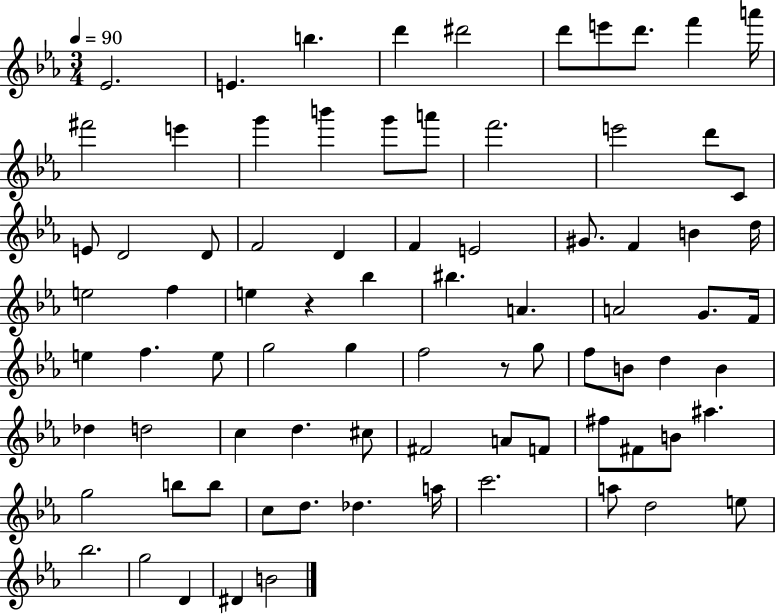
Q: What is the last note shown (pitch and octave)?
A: B4